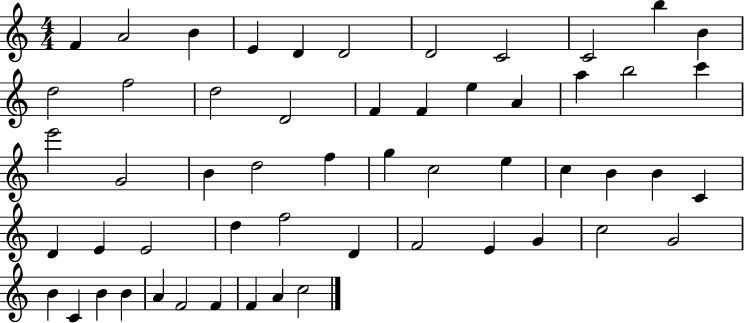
X:1
T:
M:4/4
L:1/8
K:C
F2 A4 B2 | E2 D2 D4 | D4 C4 | C4 b2 B2 |
d4 f4 | d4 D4 | F2 F2 e2 A2 | a2 b4 c'2 |
e'4 G4 | B2 d4 f2 | g2 c4 e2 | c2 B2 B2 C2 |
D2 E2 E4 | d2 f4 D2 | F4 E2 G2 | c4 G4 |
B2 C2 B2 B2 | A2 F4 F2 | F2 A2 c4 |]